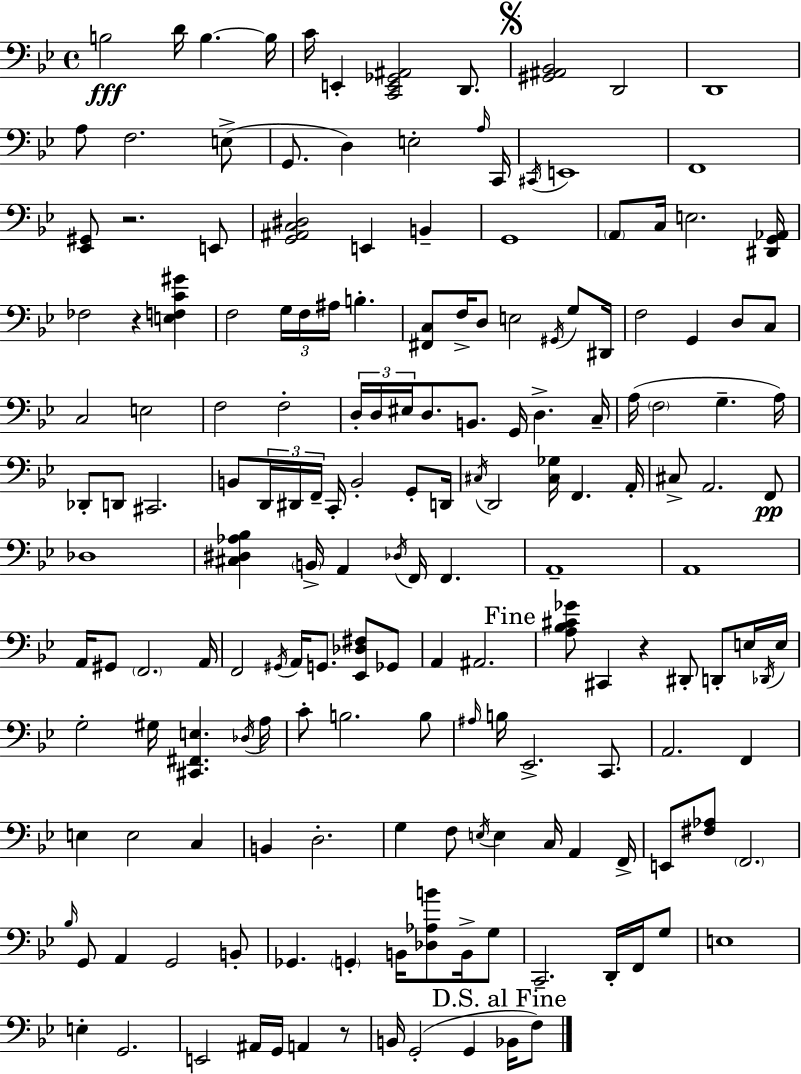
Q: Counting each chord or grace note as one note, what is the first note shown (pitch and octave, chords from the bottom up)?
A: B3